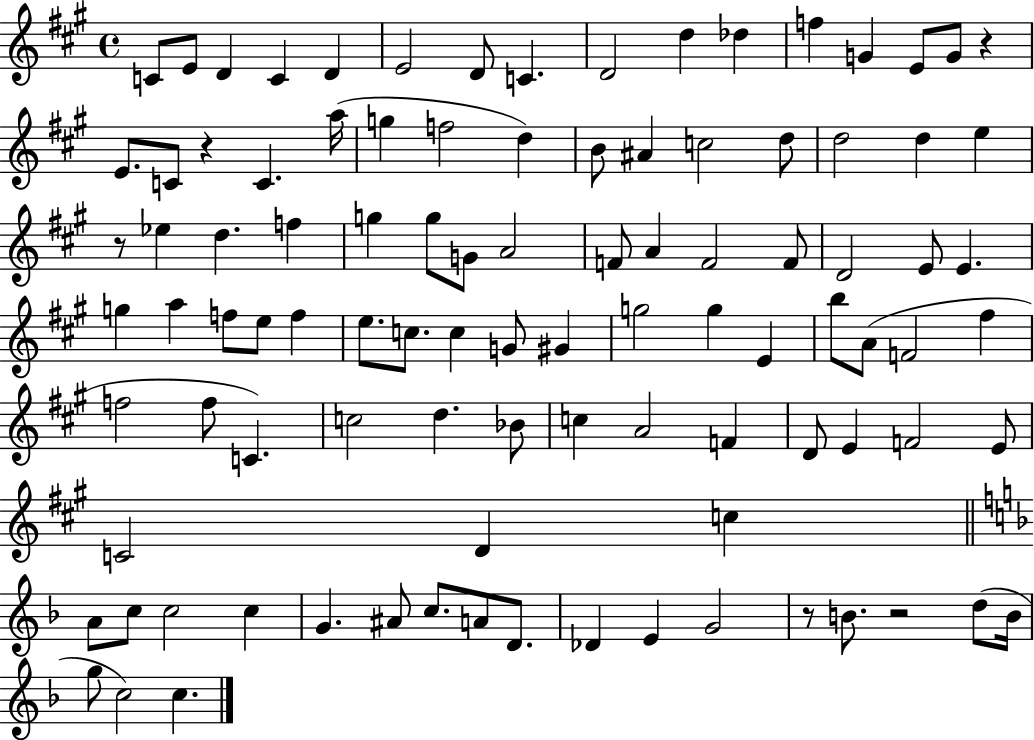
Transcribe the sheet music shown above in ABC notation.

X:1
T:
M:C
L:1/8
K:A
=C E D2 =C2 D2 | E4 D =C3 | D4 d2 _d2 | =f2 =G2 E =G z2 |
E3/2 =C z2 =C3 (a/2 | =g2 =f4 d2) | B ^A2 =c4 d | d4 d2 e2 |
z _e2 d3 =f2 | =g2 =g =G A4 | =F A2 =F4 =F | D4 E E3 |
=g2 a2 =f e =f2 | e3/2 =c3/2 =c2 =G ^G2 | =g4 =g2 E2 | b (A =F4 ^f2 |
=f4 =f =C3) | =c4 d3 _B | =c2 A4 =F2 | D E2 =F4 E |
=C4 D2 =c2 ||
K:F
A c c4 c2 | G3 ^A c3/2 =A D3/2 | _D2 E2 G4 | z =B3/2 z4 (d =B/2 |
g c4) c3 |]